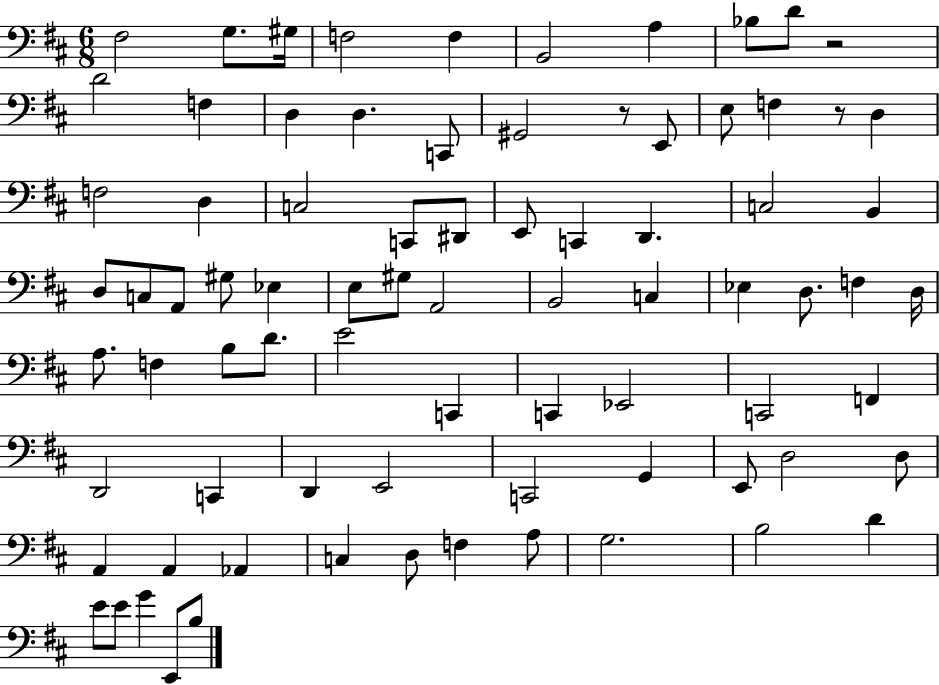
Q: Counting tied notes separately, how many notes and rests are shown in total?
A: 80